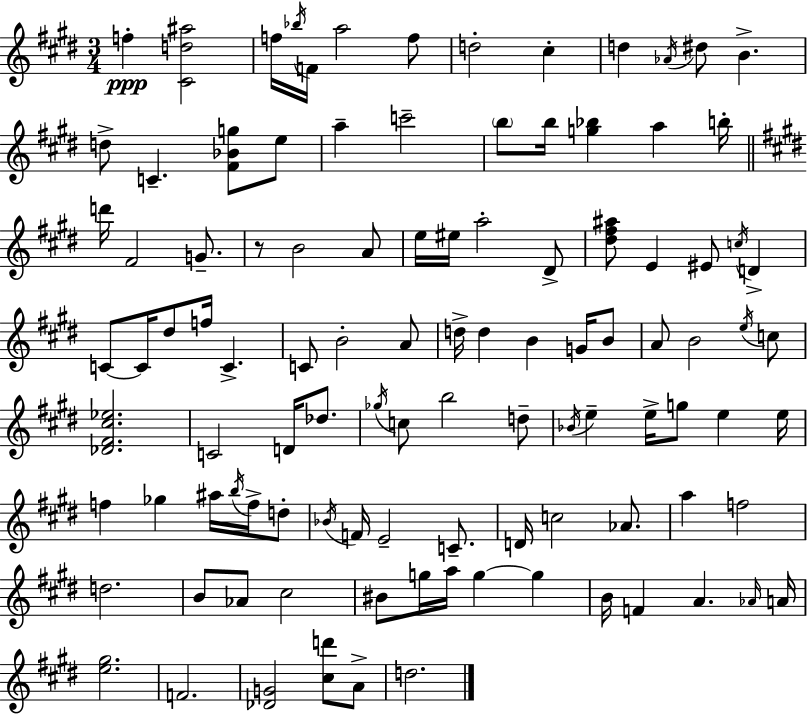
{
  \clef treble
  \numericTimeSignature
  \time 3/4
  \key e \major
  f''4-.\ppp <cis' d'' ais''>2 | f''16 \acciaccatura { bes''16 } f'16 a''2 f''8 | d''2-. cis''4-. | d''4 \acciaccatura { aes'16 } dis''8 b'4.-> | \break d''8-> c'4.-- <fis' bes' g''>8 e''8 | a''4-- c'''2-- | \parenthesize b''8 b''16 <g'' bes''>4 a''4 b''16-. | \bar "||" \break \key e \major d'''16 fis'2 g'8.-- | r8 b'2 a'8 | e''16 eis''16 a''2-. dis'8-> | <dis'' fis'' ais''>8 e'4 eis'8 \acciaccatura { c''16 } d'4-> | \break c'8~ c'16 dis''8 f''16 c'4.-> | c'8 b'2-. a'8 | d''16-> d''4 b'4 g'16 b'8 | a'8 b'2 \acciaccatura { e''16 } c''8 | \break <des' fis' cis'' ees''>2. | c'2 d'16 des''8. | \acciaccatura { ges''16 } c''8 b''2 d''8-- | \acciaccatura { bes'16 } e''4-- e''16-> g''8 e''4 e''16 | \break f''4 ges''4 ais''16 \acciaccatura { b''16 } f''16-> d''8-. | \acciaccatura { bes'16 } f'16 e'2-- c'8.-- | d'16 c''2 aes'8. | a''4 f''2 | \break d''2. | b'8 aes'8 cis''2 | bis'8 g''16 a''16 g''4~ g''4 | b'16 f'4 a'4. \grace { aes'16 } a'16 | \break <e'' gis''>2. | f'2. | <des' g'>2 <cis'' d'''>8 a'8-> | d''2. | \break \bar "|."
}